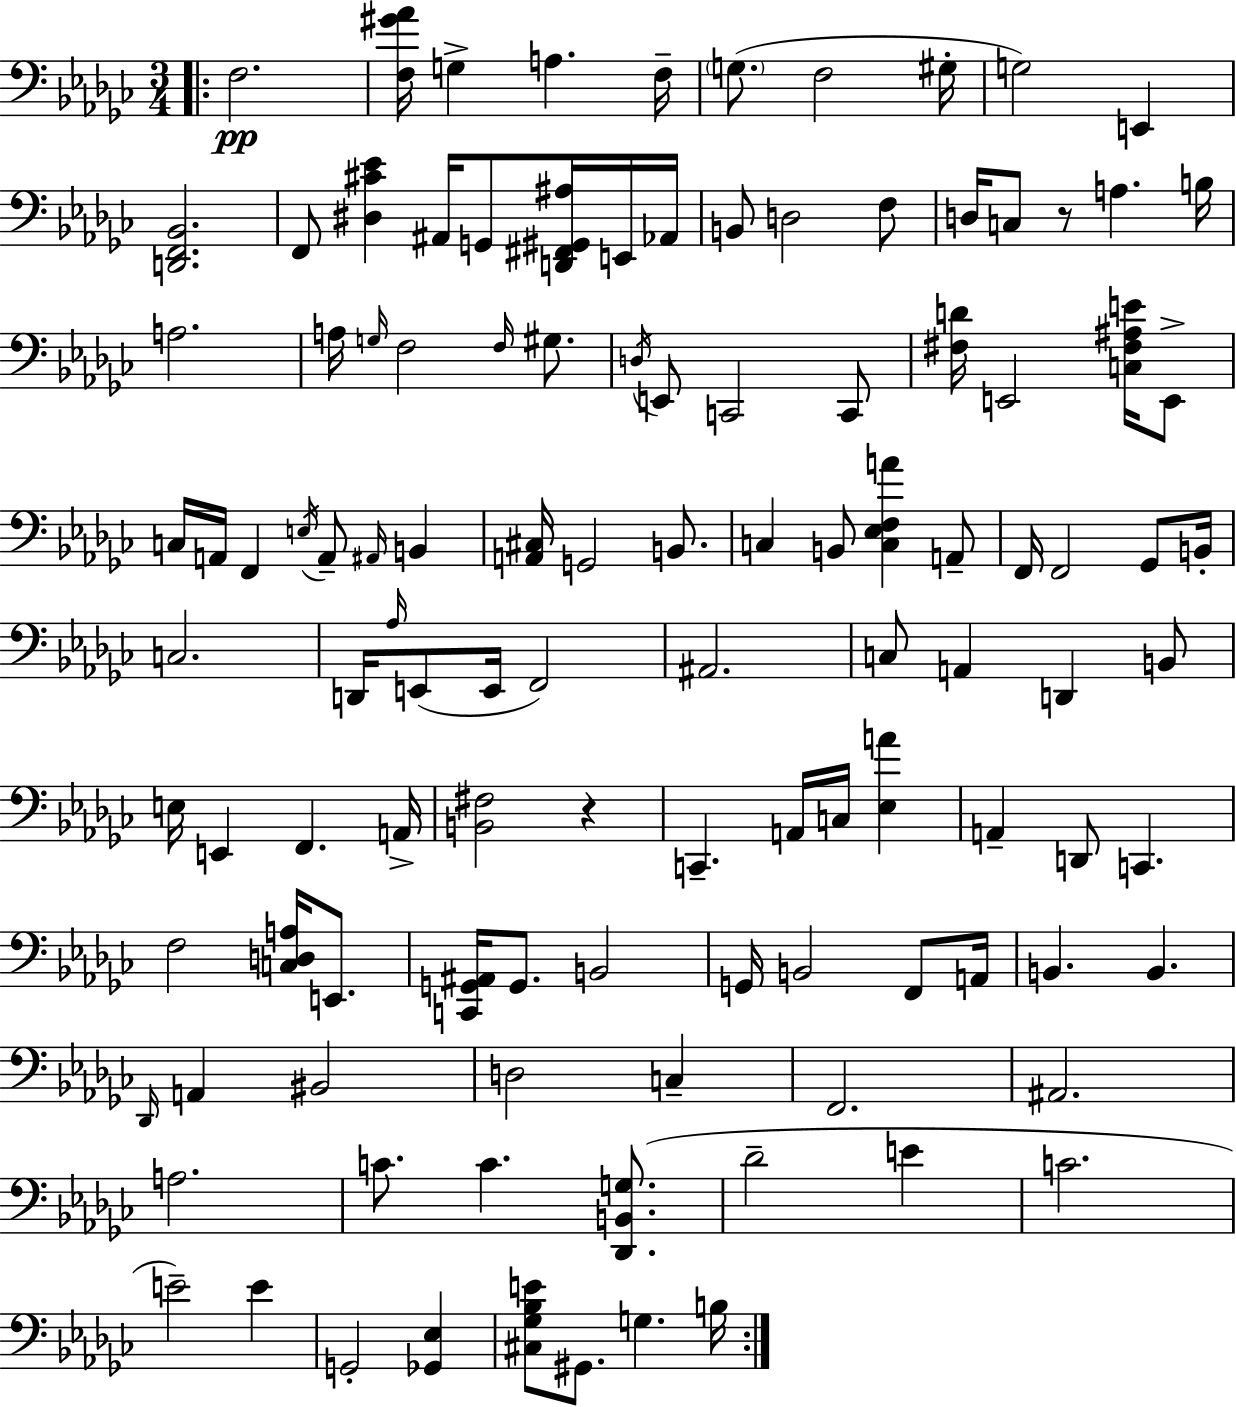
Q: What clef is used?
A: bass